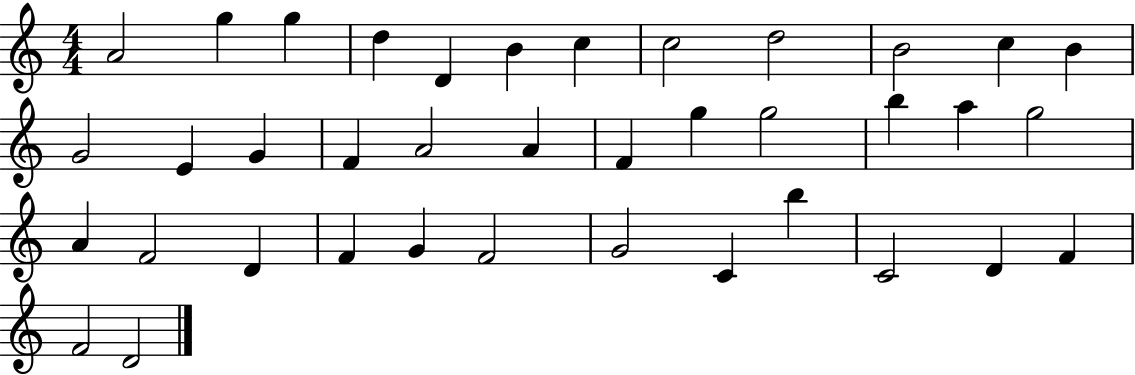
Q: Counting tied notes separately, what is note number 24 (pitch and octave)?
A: G5